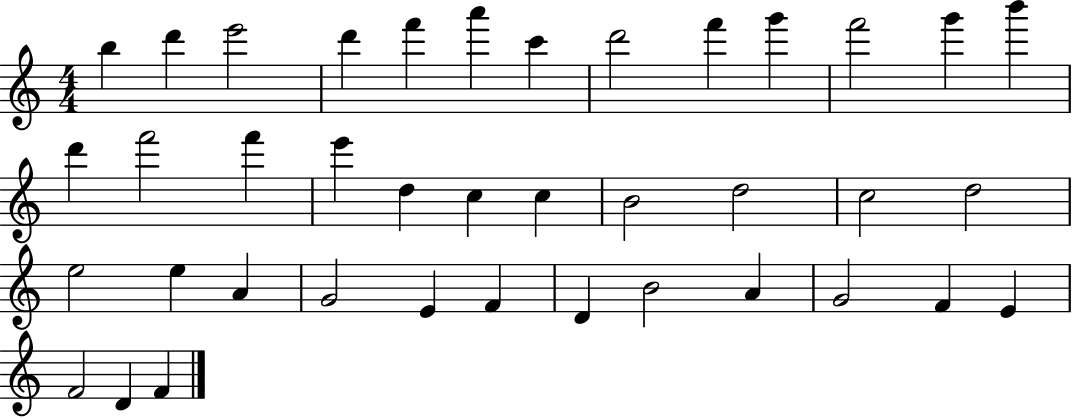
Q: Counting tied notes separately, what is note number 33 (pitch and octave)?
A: A4